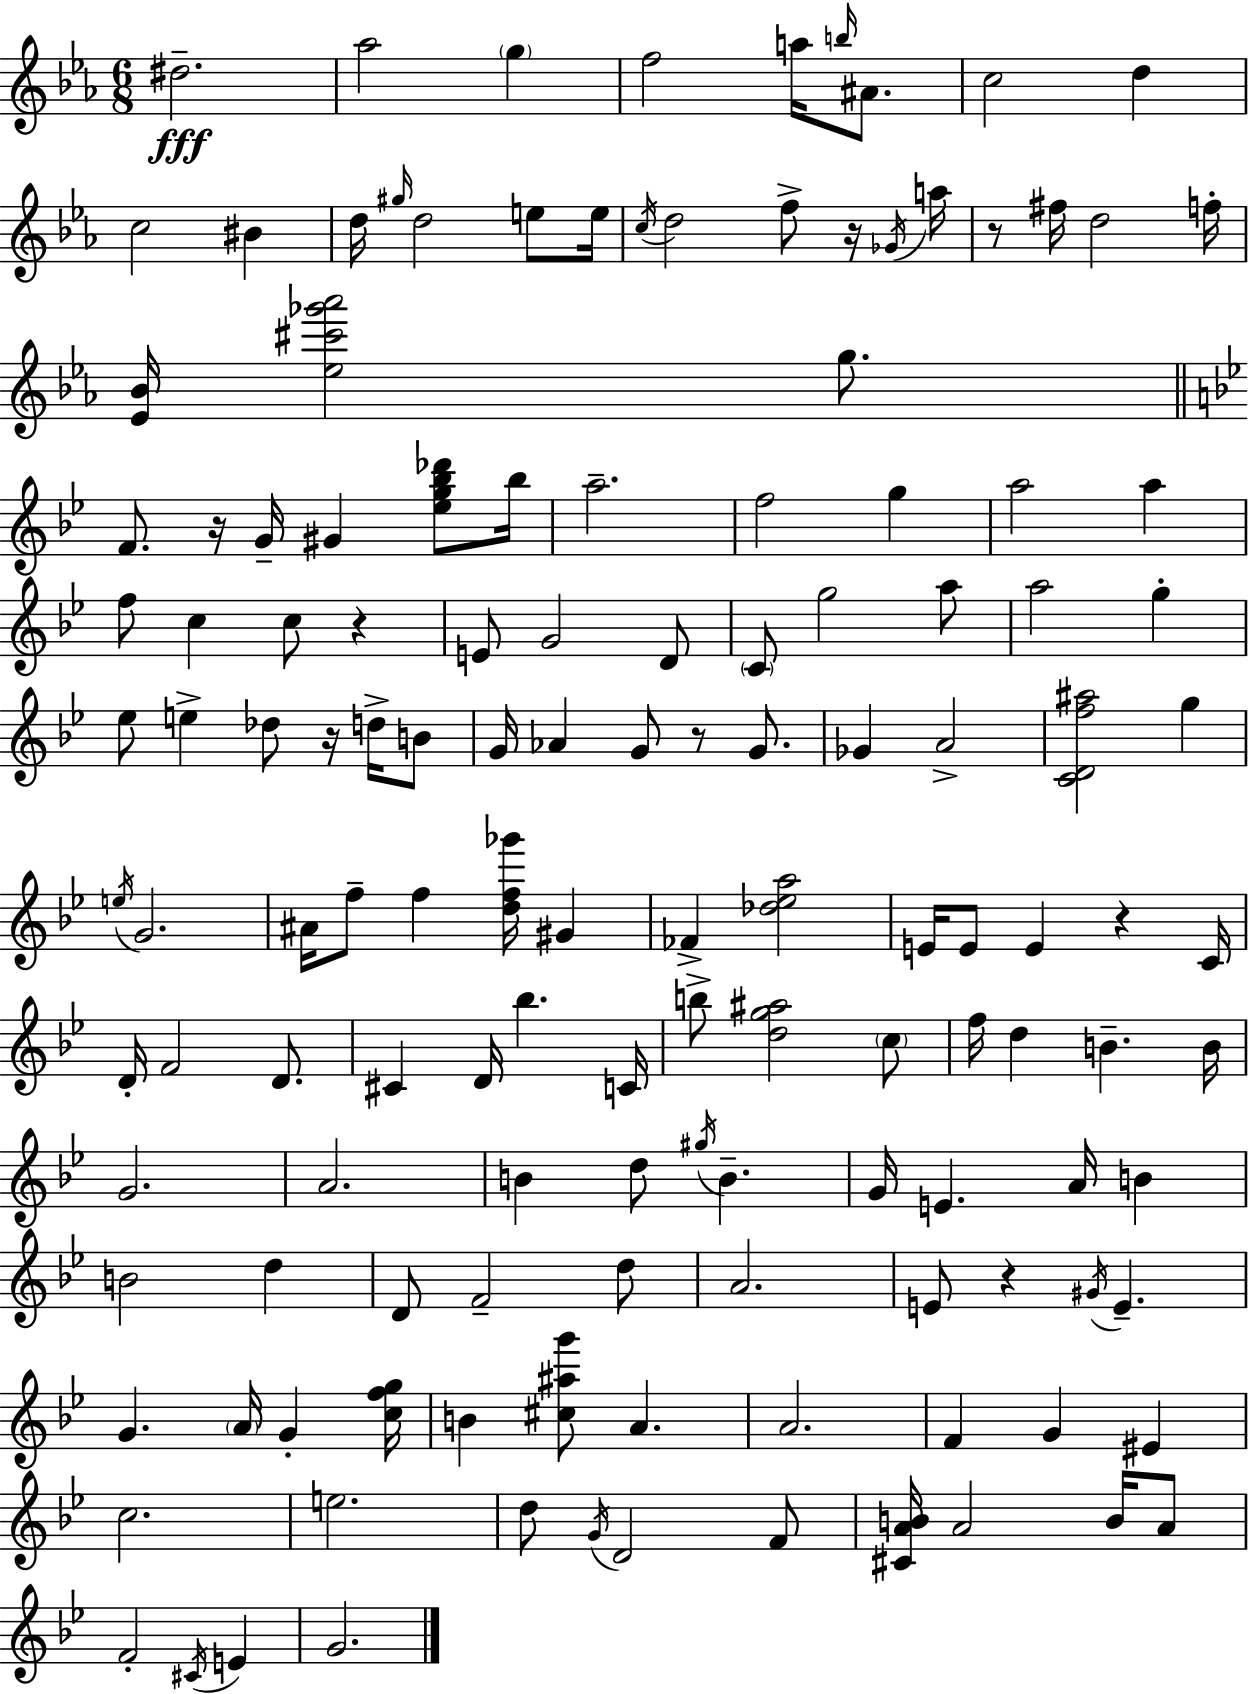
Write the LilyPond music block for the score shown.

{
  \clef treble
  \numericTimeSignature
  \time 6/8
  \key c \minor
  dis''2.--\fff | aes''2 \parenthesize g''4 | f''2 a''16 \grace { b''16 } ais'8. | c''2 d''4 | \break c''2 bis'4 | d''16 \grace { gis''16 } d''2 e''8 e''16 | \acciaccatura { c''16 } d''2 f''8-> r16 \acciaccatura { ges'16 } a''16 | r8 fis''16 d''2 f''16-. | \break <ees' bes'>16 <ees'' cis''' ges''' aes'''>2 g''8. | \bar "||" \break \key g \minor f'8. r16 g'16-- gis'4 <ees'' g'' bes'' des'''>8 bes''16 | a''2.-- | f''2 g''4 | a''2 a''4 | \break f''8 c''4 c''8 r4 | e'8 g'2 d'8 | \parenthesize c'8 g''2 a''8 | a''2 g''4-. | \break ees''8 e''4-> des''8 r16 d''16-> b'8 | g'16 aes'4 g'8 r8 g'8. | ges'4 a'2-> | <c' d' f'' ais''>2 g''4 | \break \acciaccatura { e''16 } g'2. | ais'16 f''8-- f''4 <d'' f'' ges'''>16 gis'4 | fes'4-> <des'' ees'' a''>2 | e'16 e'8 e'4 r4 c'16 | \break d'16-. f'2 d'8. | cis'4 d'16 bes''4. c'16 | b''8-> <d'' g'' ais''>2 \parenthesize c''8 | f''16 d''4 b'4.-- b'16 | \break g'2. | a'2. | b'4 d''8 \acciaccatura { gis''16 } b'4.-- | g'16 e'4. a'16 b'4 | \break b'2 d''4 | d'8 f'2-- d''8 | a'2. | e'8 r4 \acciaccatura { gis'16 } e'4.-- | \break g'4. \parenthesize a'16 g'4-. <c'' f'' g''>16 | b'4 <cis'' ais'' g'''>8 a'4. | a'2. | f'4 g'4 eis'4 | \break c''2. | e''2. | d''8 \acciaccatura { g'16 } d'2 f'8 | <cis' a' b'>16 a'2 b'16 a'8 | \break f'2-. \acciaccatura { cis'16 } e'4 | g'2. | \bar "|."
}